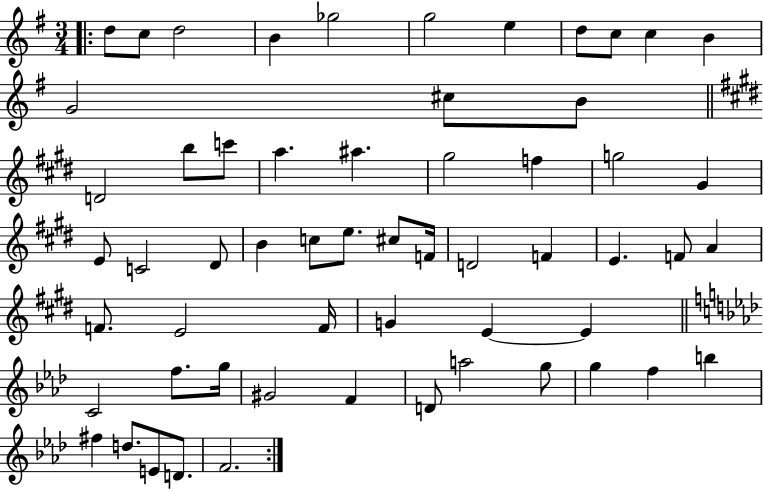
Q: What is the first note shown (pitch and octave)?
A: D5